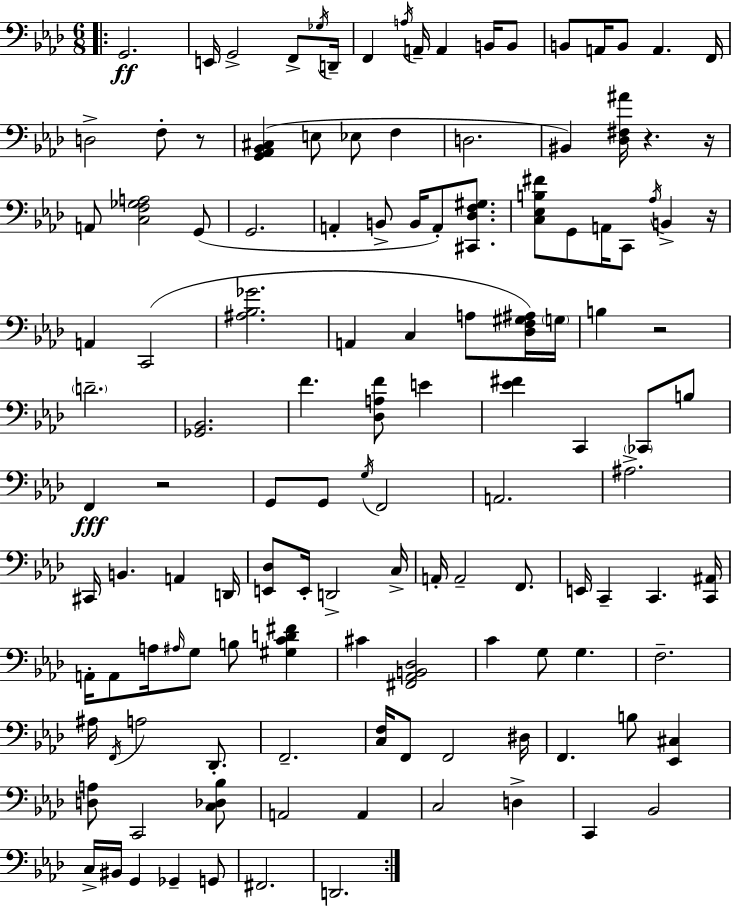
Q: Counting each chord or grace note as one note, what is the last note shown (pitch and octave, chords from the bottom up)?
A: D2